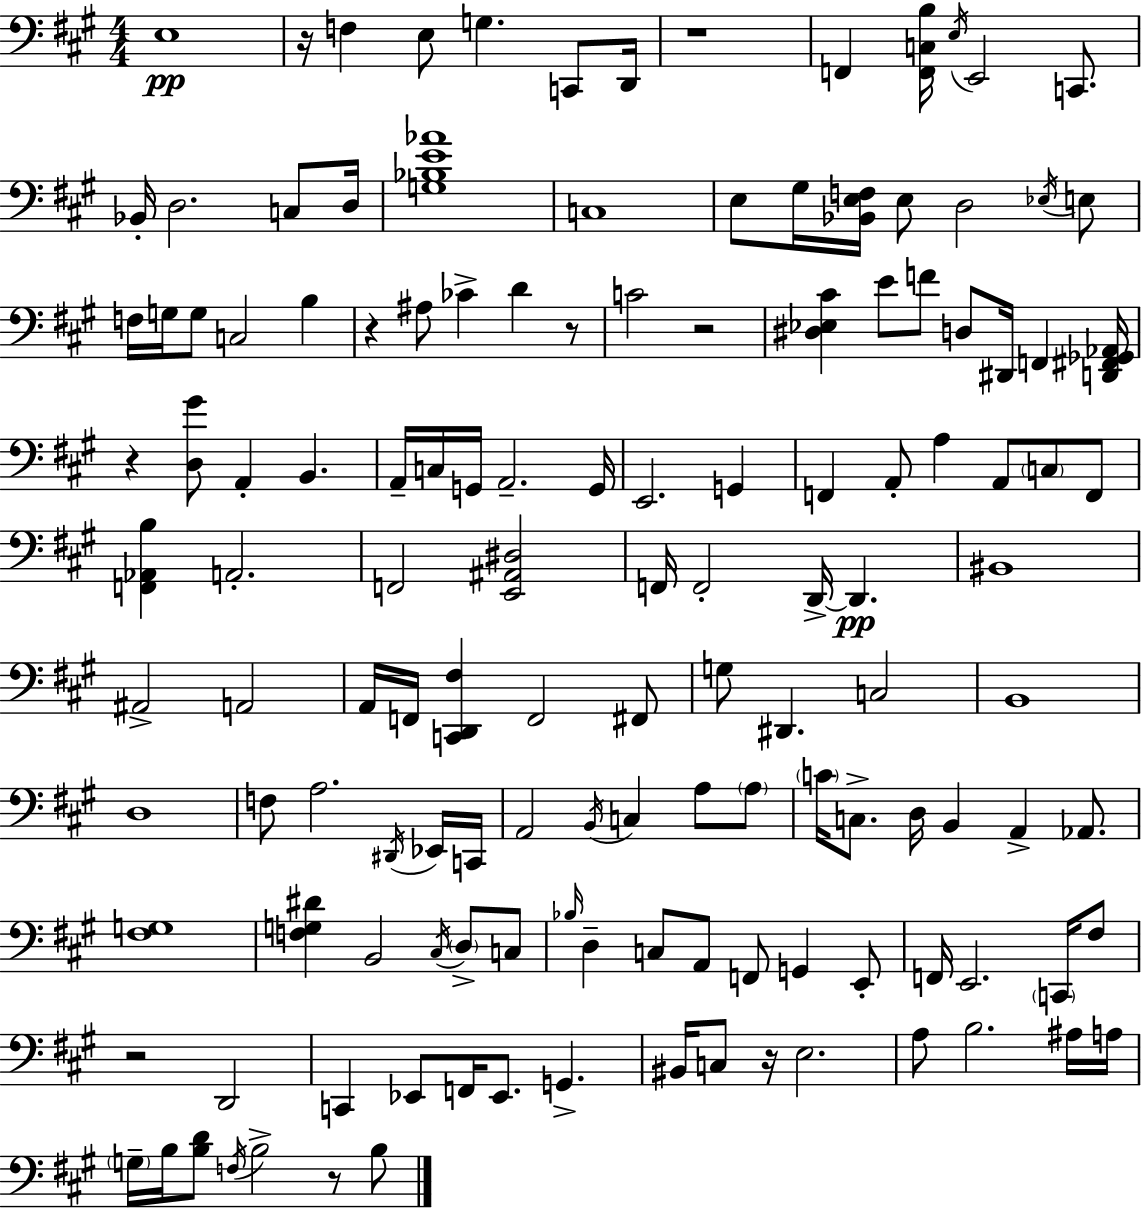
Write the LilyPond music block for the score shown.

{
  \clef bass
  \numericTimeSignature
  \time 4/4
  \key a \major
  e1\pp | r16 f4 e8 g4. c,8 d,16 | r1 | f,4 <f, c b>16 \acciaccatura { e16 } e,2 c,8. | \break bes,16-. d2. c8 d16 | <g bes e' aes'>1 | c1 | e8 gis16 <bes, e f>16 e8 d2 \acciaccatura { ees16 } e8 | \break f16 g16 g8 c2 b4 | r4 ais8 ces'4-> d'4 r8 | c'2 r2 | <dis ees cis'>4 e'8 f'8 d8 dis,16 f,4 <d, fis, ges, aes,>16 | \break r4 <d gis'>8 a,4-. b,4. | a,16-- c16 g,16 a,2.-- g,16 | e,2. g,4 | f,4 a,8-. a4 a,8 \parenthesize c8 f,8 | \break <f, aes, b>4 a,2.-. | f,2 <e, ais, dis>2 | f,16 f,2-. d,16->~ d,4.\pp | bis,1 | \break ais,2-> a,2 | a,16 f,16 <c, d, fis>4 f,2 fis,8 | g8 dis,4. c2 | b,1 | \break d1 | f8 a2. \acciaccatura { dis,16 } ees,16 c,16 | a,2 \acciaccatura { b,16 } c4 a8 \parenthesize a8 | \parenthesize c'16 c8.-> d16 b,4 a,4-> aes,8. | \break <fis g>1 | <f g dis'>4 b,2 \acciaccatura { cis16 } \parenthesize d8-> c8 | \grace { bes16 } d4-- c8 a,8 f,8 g,4 e,8-. | f,16 e,2. \parenthesize c,16 fis8 | \break r2 d,2 | c,4 ees,8 f,16 ees,8. g,4.-> | bis,16 c8 r16 e2. | a8 b2. ais16 a16 | \break \parenthesize g16-- b16 <b d'>8 \acciaccatura { f16 } b2-> r8 b8 | \bar "|."
}